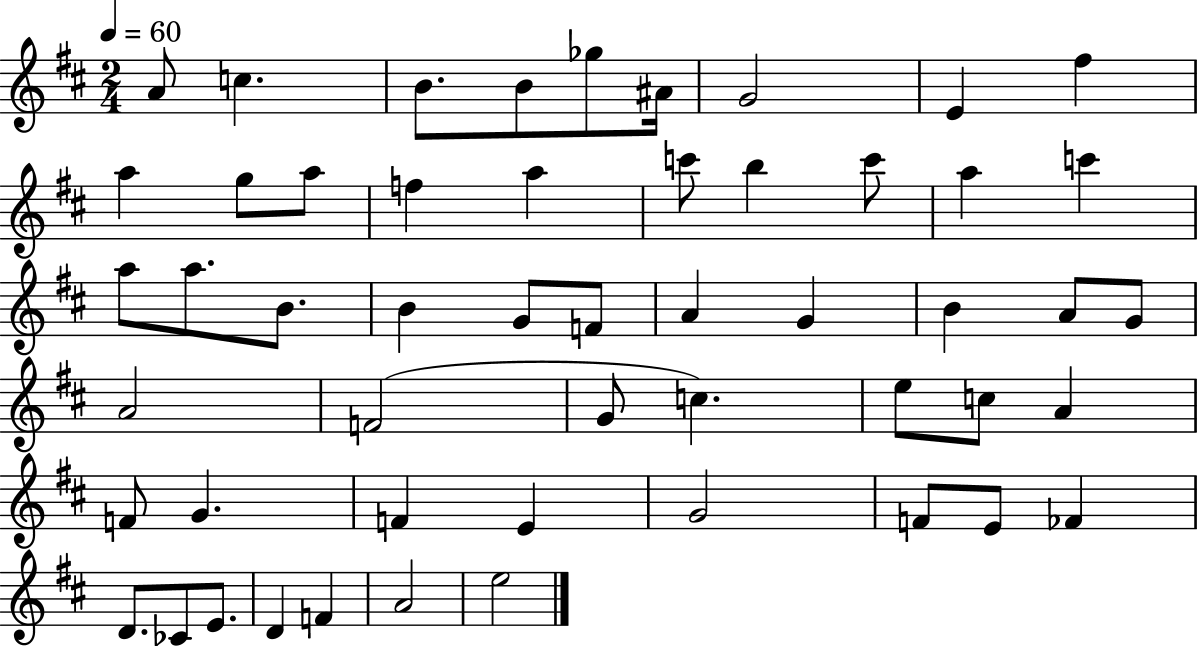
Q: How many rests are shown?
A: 0